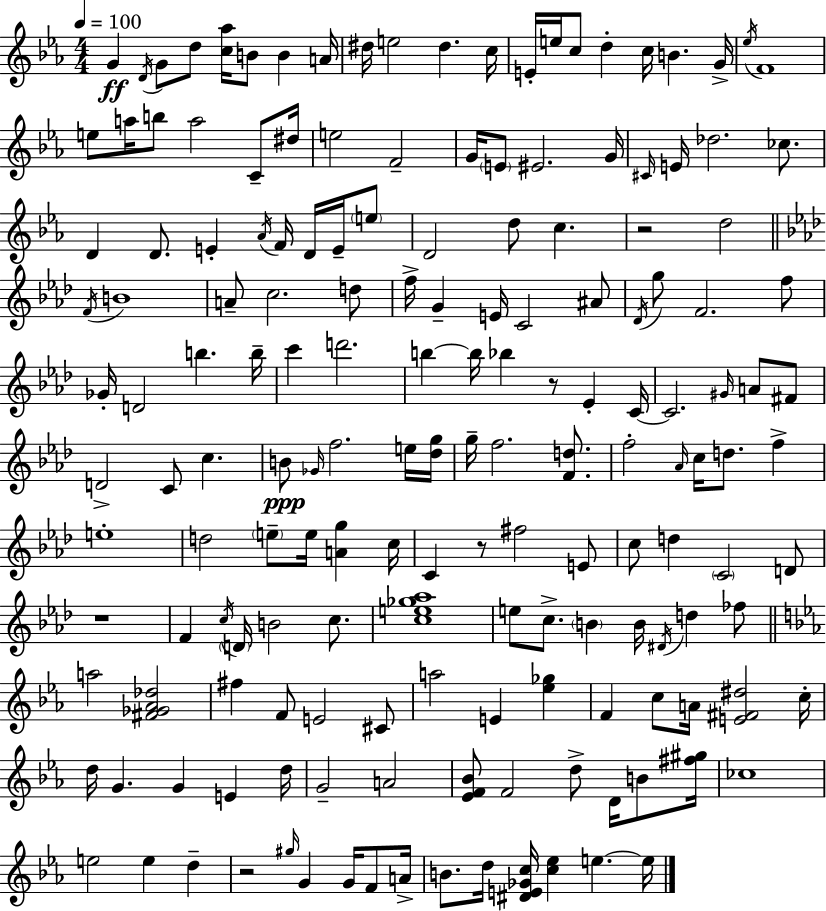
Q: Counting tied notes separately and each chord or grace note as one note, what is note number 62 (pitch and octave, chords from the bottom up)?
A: F4